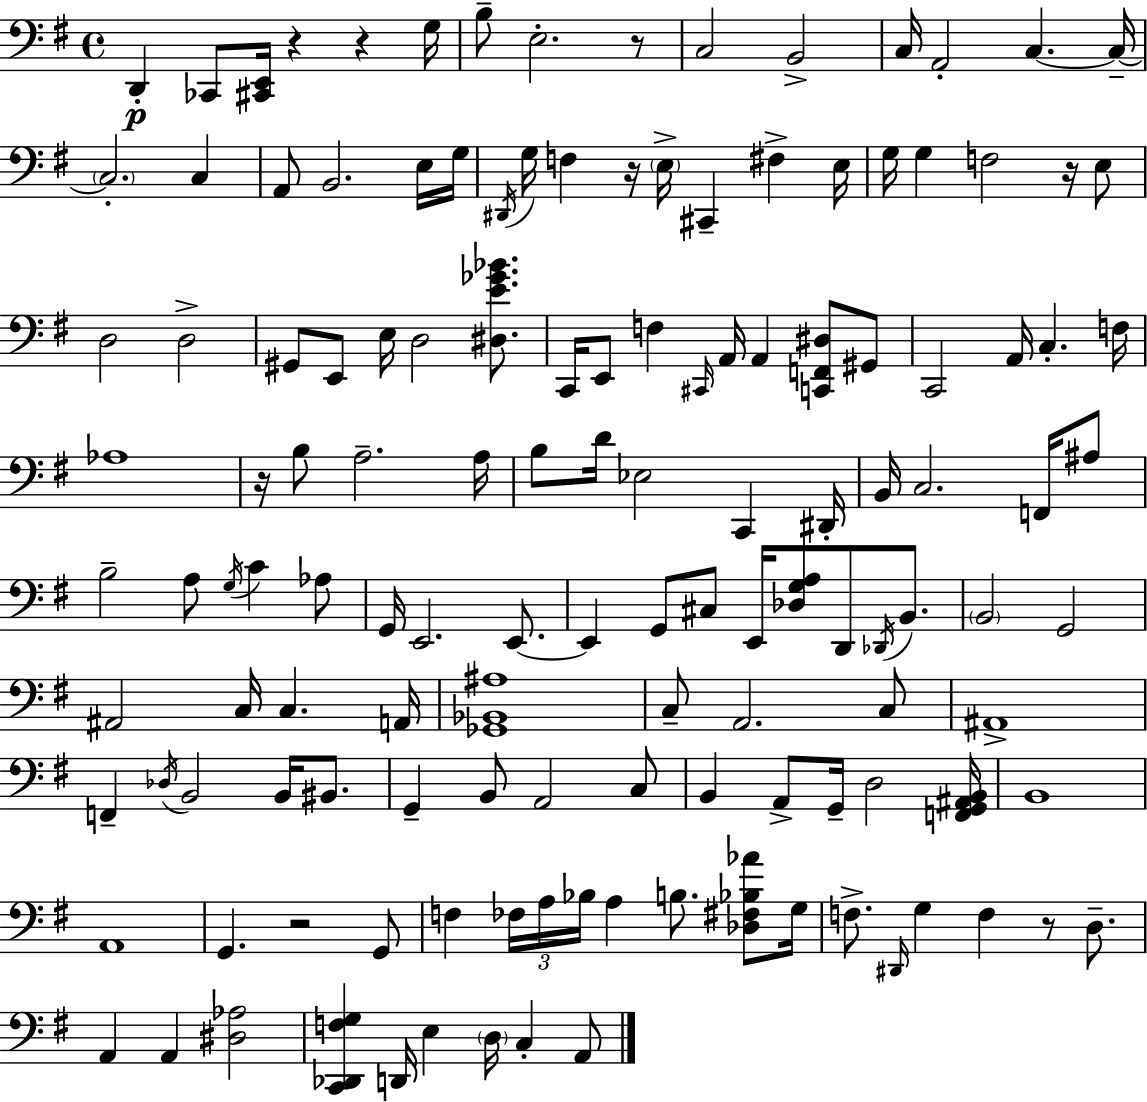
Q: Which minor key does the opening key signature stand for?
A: E minor